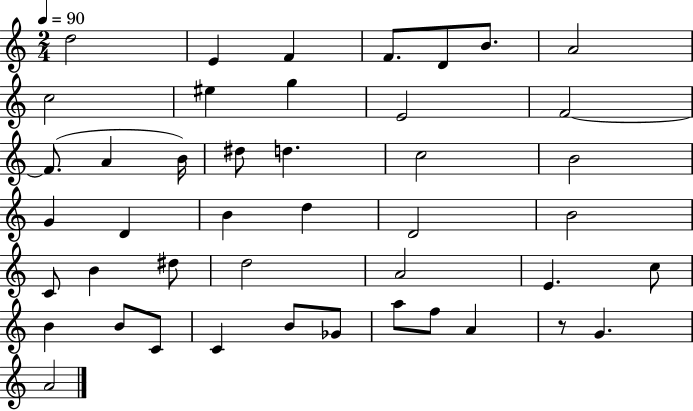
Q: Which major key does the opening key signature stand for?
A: C major